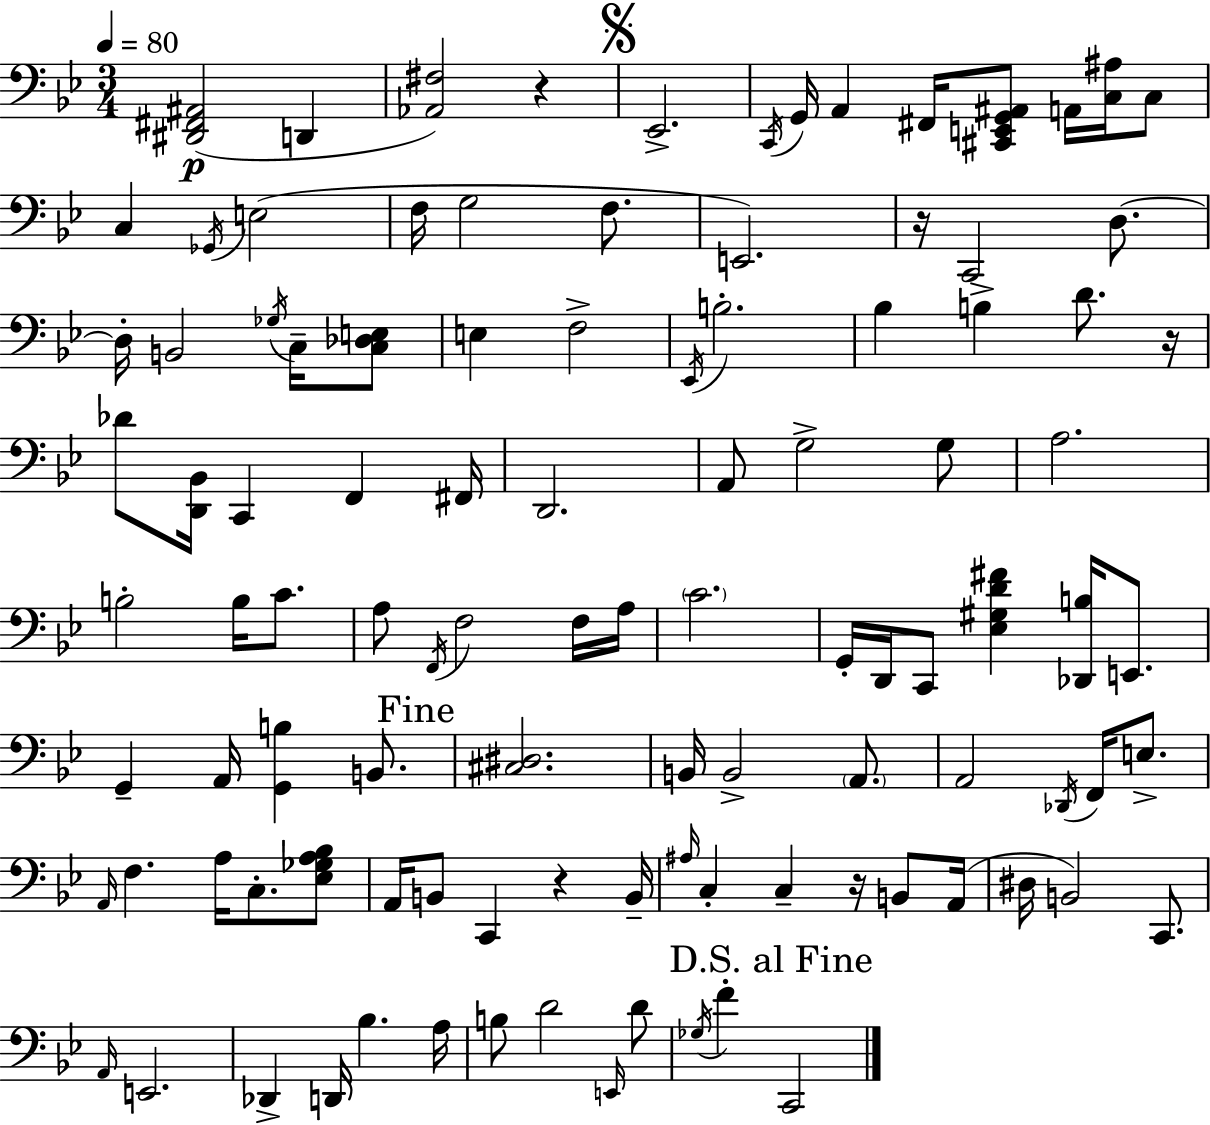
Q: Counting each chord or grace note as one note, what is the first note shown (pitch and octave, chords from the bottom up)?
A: [D#2,F#2,A#2]